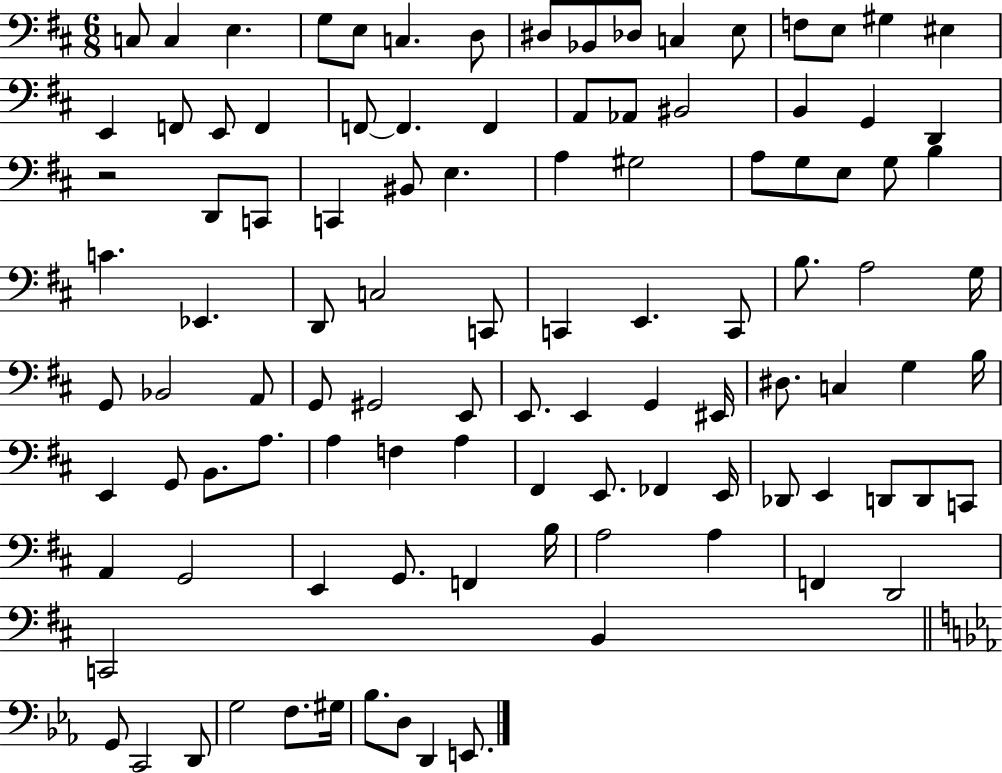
{
  \clef bass
  \numericTimeSignature
  \time 6/8
  \key d \major
  c8 c4 e4. | g8 e8 c4. d8 | dis8 bes,8 des8 c4 e8 | f8 e8 gis4 eis4 | \break e,4 f,8 e,8 f,4 | f,8~ f,4. f,4 | a,8 aes,8 bis,2 | b,4 g,4 d,4 | \break r2 d,8 c,8 | c,4 bis,8 e4. | a4 gis2 | a8 g8 e8 g8 b4 | \break c'4. ees,4. | d,8 c2 c,8 | c,4 e,4. c,8 | b8. a2 g16 | \break g,8 bes,2 a,8 | g,8 gis,2 e,8 | e,8. e,4 g,4 eis,16 | dis8. c4 g4 b16 | \break e,4 g,8 b,8. a8. | a4 f4 a4 | fis,4 e,8. fes,4 e,16 | des,8 e,4 d,8 d,8 c,8 | \break a,4 g,2 | e,4 g,8. f,4 b16 | a2 a4 | f,4 d,2 | \break c,2 b,4 | \bar "||" \break \key ees \major g,8 c,2 d,8 | g2 f8. gis16 | bes8. d8 d,4 e,8. | \bar "|."
}